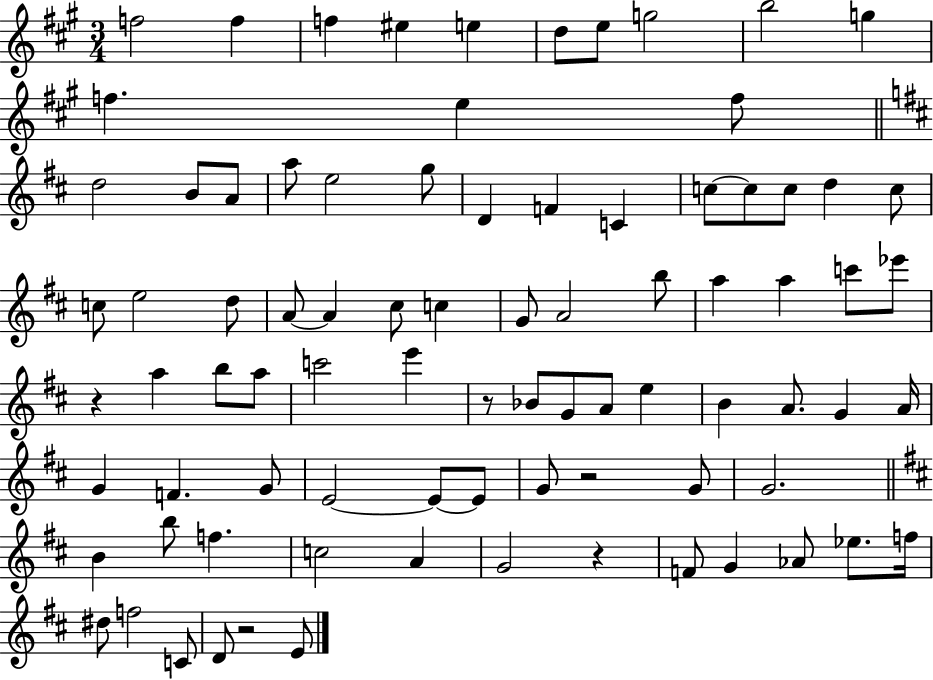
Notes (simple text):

F5/h F5/q F5/q E#5/q E5/q D5/e E5/e G5/h B5/h G5/q F5/q. E5/q F5/e D5/h B4/e A4/e A5/e E5/h G5/e D4/q F4/q C4/q C5/e C5/e C5/e D5/q C5/e C5/e E5/h D5/e A4/e A4/q C#5/e C5/q G4/e A4/h B5/e A5/q A5/q C6/e Eb6/e R/q A5/q B5/e A5/e C6/h E6/q R/e Bb4/e G4/e A4/e E5/q B4/q A4/e. G4/q A4/s G4/q F4/q. G4/e E4/h E4/e E4/e G4/e R/h G4/e G4/h. B4/q B5/e F5/q. C5/h A4/q G4/h R/q F4/e G4/q Ab4/e Eb5/e. F5/s D#5/e F5/h C4/e D4/e R/h E4/e